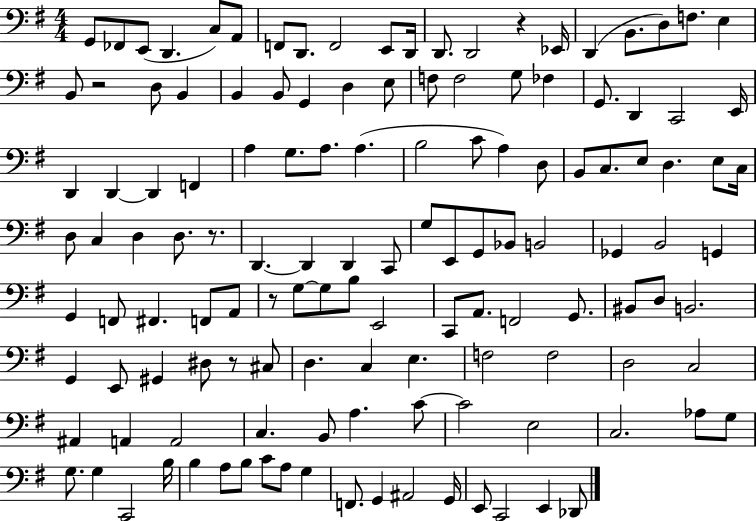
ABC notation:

X:1
T:
M:4/4
L:1/8
K:G clef=bass
G,, _F,, (E,, D,,3 C,) A,, | =F,, D,,3/2 =F,,4 E,, D,,/2 | D,,3/2 D,,4 z2 _E,,/2 | (D,,2 B,,3/2 D,) =F,3/2 E,2 |
B,, z4 D, B,,2 | B,,2 B,, G,,2 D,2 E, | =F, =F,4 G, _F,2 | G,,3/2 D,,2 C,,4 E,,/2 |
D,,2 D,,2- D,,2 =F,,2 | A,2 G,3/2 A,3/2 (A,3 | B,4 C A,2) D, | B,, C,3/2 E, D,3 E, C,/2 |
D, C,2 D,2 D,3/2 z3/2 | D,,3- D,,2 D,,2 C,, | G, E,, G,, _B,, =B,,4 | _G,,2 B,,4 =G,,2 |
G,,2 =F,, ^F,,3 =F,, A,, | z G,- G, B, E,,4 | C,, A,,3/2 =F,,4 G,,3/2 | ^B,, D, =B,,6 |
G,,2 E,, ^G,,2 ^D, z ^C, | D,3 C,2 E,3 | =F,4 =F,4 | D,4 C,4 |
^A,,2 =A,,2 =A,,4 | C,3 B,, A,3 C- | C4 E,4 | C,6 _A, G, |
G,3/2 G,2 C,,4 B,/2 | B,2 A, B, C A, G,2 | =F,,3/2 G,,2 ^A,,4 G,,/2 | E,, C,,4 E,,2 _D,, |]